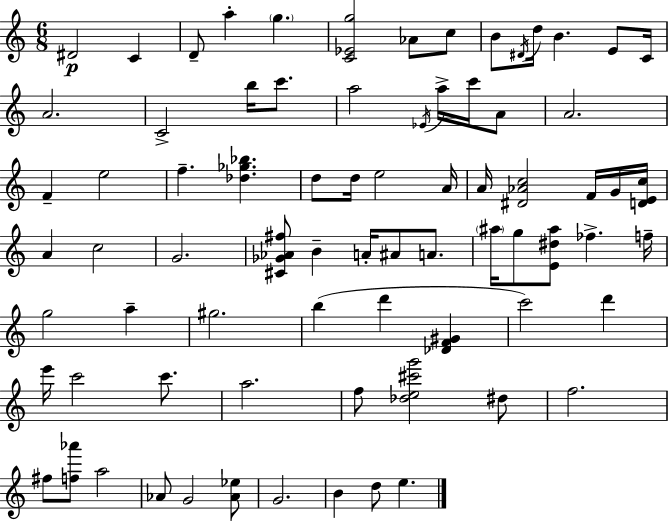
{
  \clef treble
  \numericTimeSignature
  \time 6/8
  \key c \major
  dis'2\p c'4 | d'8-- a''4-. \parenthesize g''4. | <c' ees' g''>2 aes'8 c''8 | b'8 \acciaccatura { dis'16 } d''16 b'4. e'8 c'16 | \break a'2. | c'2-> b''16 c'''8. | a''2 \acciaccatura { ees'16 } a''16-> c'''16 a'8 | a'2. | \break f'4-- e''2 | f''4.-- <des'' ges'' bes''>4. | d''8 d''16 e''2 a'16 | a'16 <dis' aes' c''>2 f'16 g'16 <d' e' c''>16 | \break a'4 c''2 | g'2. | <cis' ges' aes' fis''>8 b'4-- a'16-. ais'8 a'8. | \parenthesize ais''16 g''8 <e' dis'' ais''>8 fes''4.-> f''16-- | \break g''2 a''4-- | gis''2. | b''4( d'''4 <des' f' gis'>4 | c'''2) d'''4 | \break e'''16 c'''2 c'''8. | a''2. | f''8 <des'' e'' cis''' g'''>2 dis''8 | f''2. | \break fis''8 <f'' aes'''>8 a''2 | aes'8 g'2 <aes' ees''>8 | g'2. | b'4 d''8 e''4. | \break \bar "|."
}